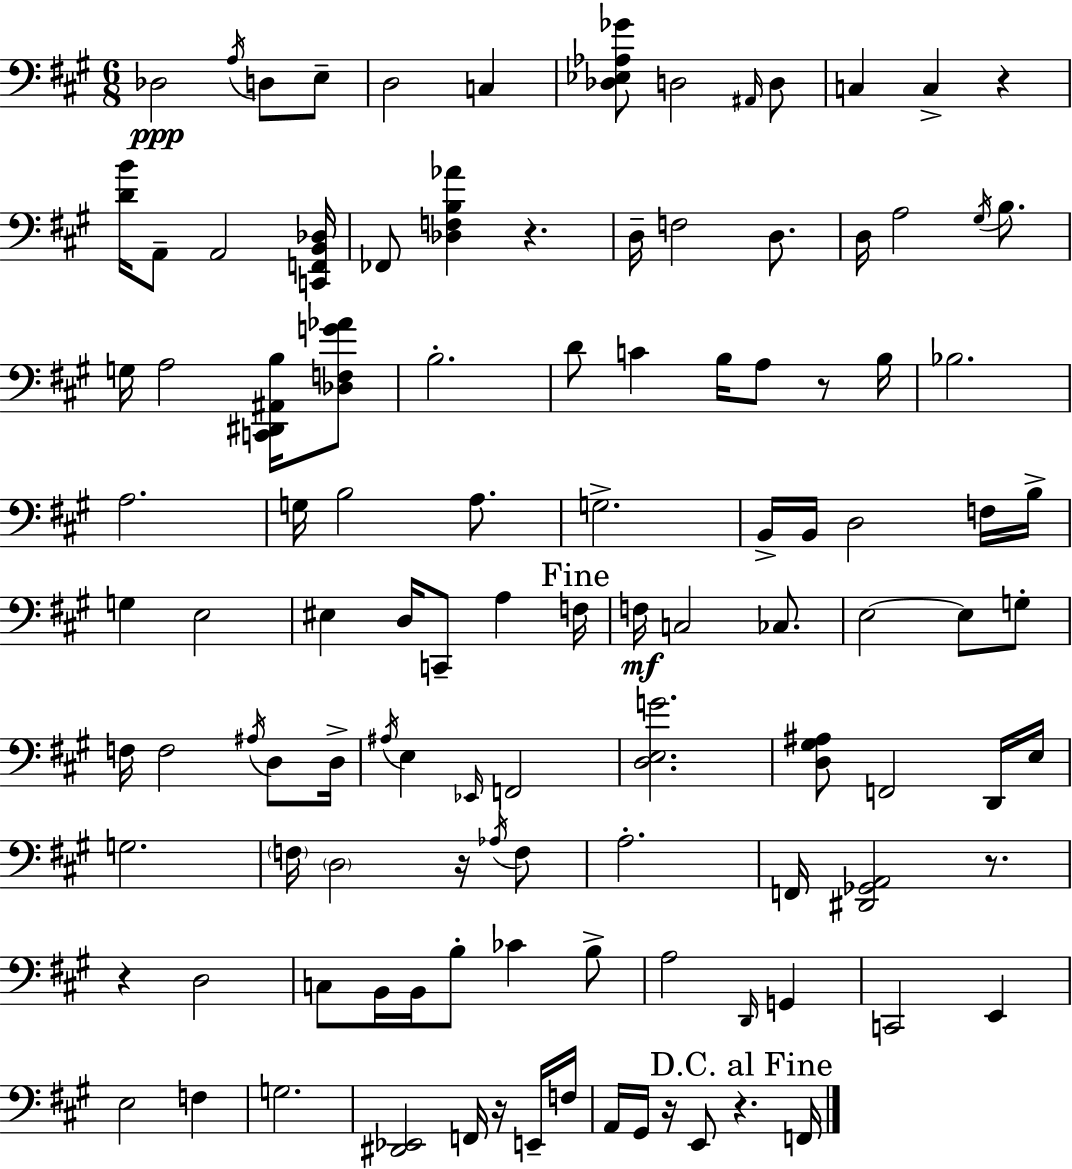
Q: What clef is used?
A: bass